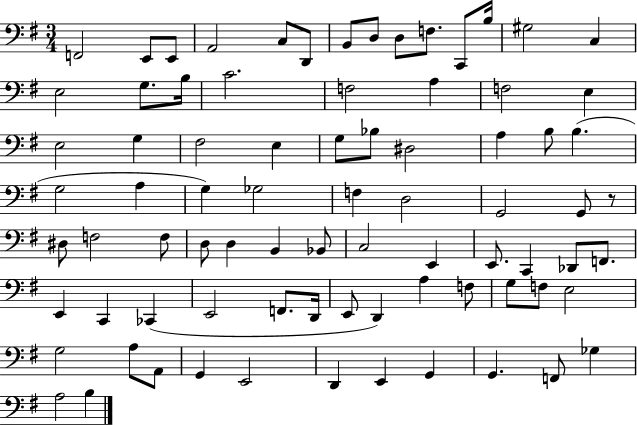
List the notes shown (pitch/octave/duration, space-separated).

F2/h E2/e E2/e A2/h C3/e D2/e B2/e D3/e D3/e F3/e. C2/e B3/s G#3/h C3/q E3/h G3/e. B3/s C4/h. F3/h A3/q F3/h E3/q E3/h G3/q F#3/h E3/q G3/e Bb3/e D#3/h A3/q B3/e B3/q. G3/h A3/q G3/q Gb3/h F3/q D3/h G2/h G2/e R/e D#3/e F3/h F3/e D3/e D3/q B2/q Bb2/e C3/h E2/q E2/e. C2/q Db2/e F2/e. E2/q C2/q Cb2/q E2/h F2/e. D2/s E2/e D2/q A3/q F3/e G3/e F3/e E3/h G3/h A3/e A2/e G2/q E2/h D2/q E2/q G2/q G2/q. F2/e Gb3/q A3/h B3/q